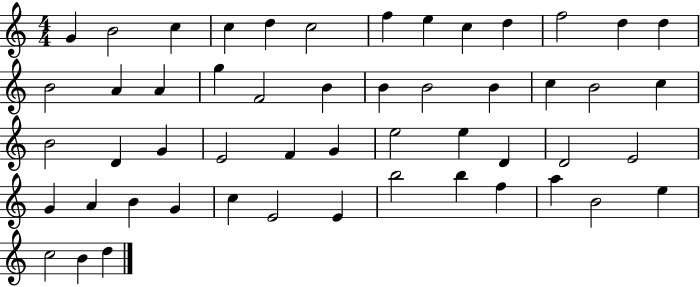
X:1
T:
M:4/4
L:1/8
K:C
G2 B4 c2 | c2 d2 c4 | f2 e2 c2 d2 | f4 d2 d2 |
B4 A2 A2 | g2 F4 B2 | B2 B4 B2 | c2 B4 c2 |
B4 D2 G2 | E4 F2 G2 | e4 e2 D2 | D4 E4 |
G2 A2 B2 G2 | c2 E4 E2 | b4 b2 f2 | a2 B4 e2 |
c4 B2 d2 |]